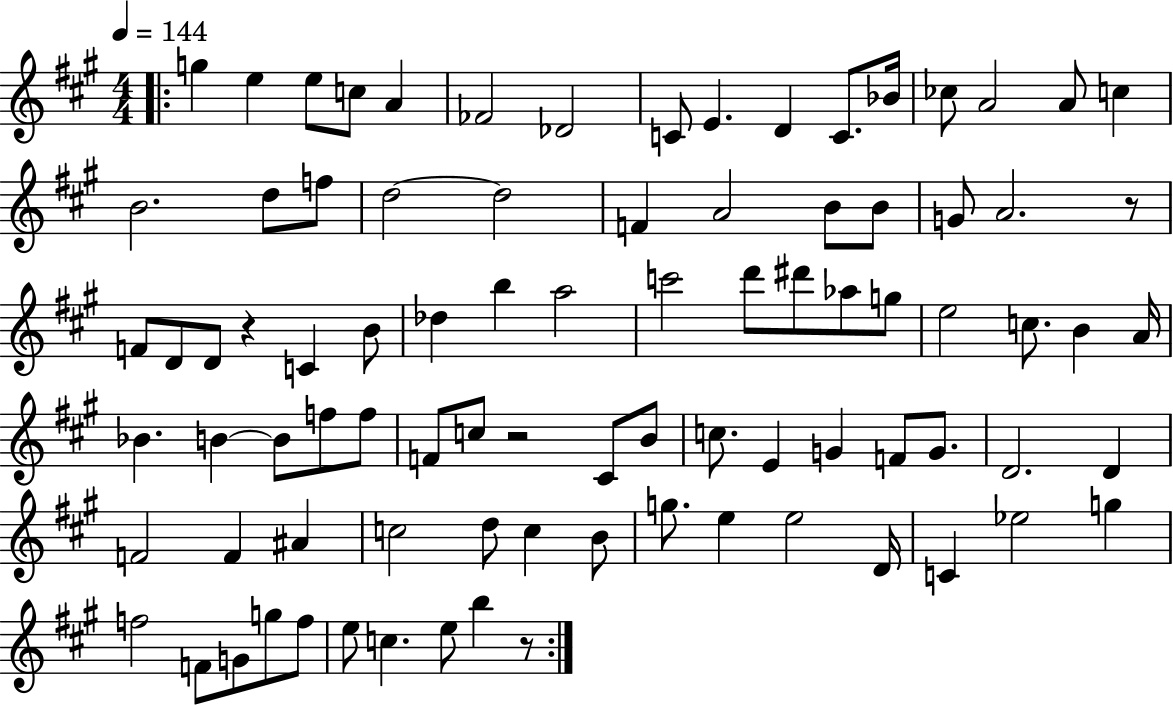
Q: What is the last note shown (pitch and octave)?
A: B5